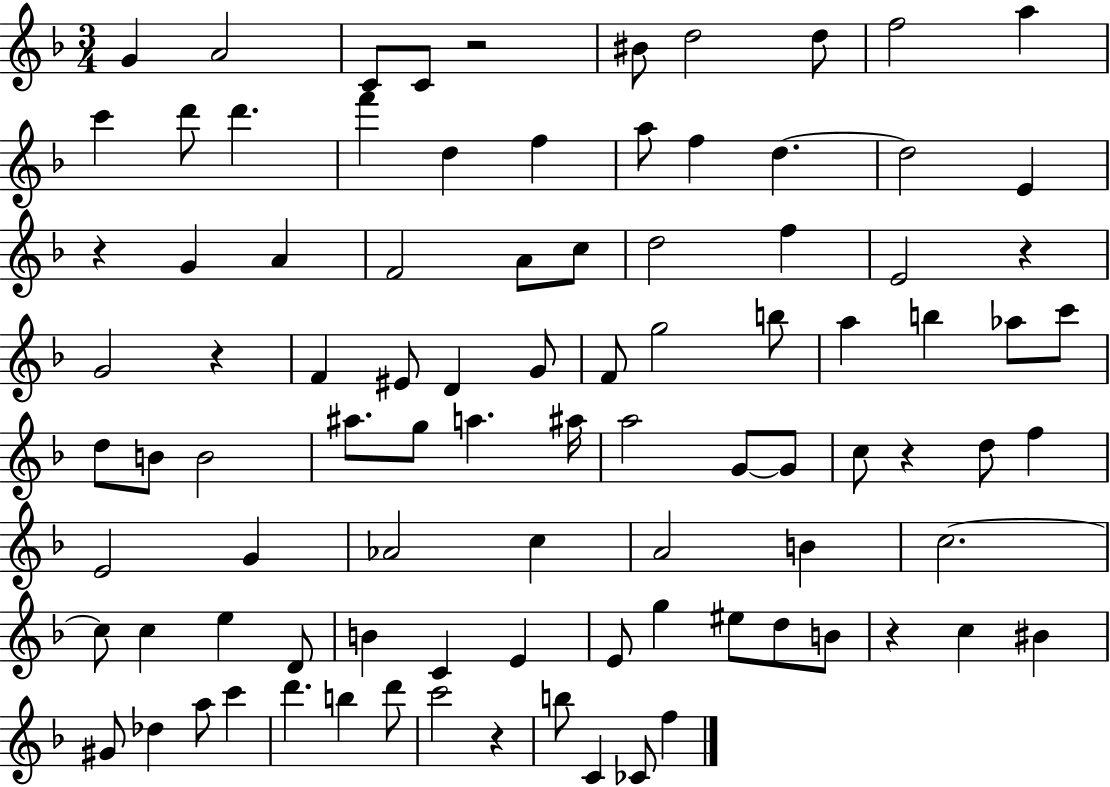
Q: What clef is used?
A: treble